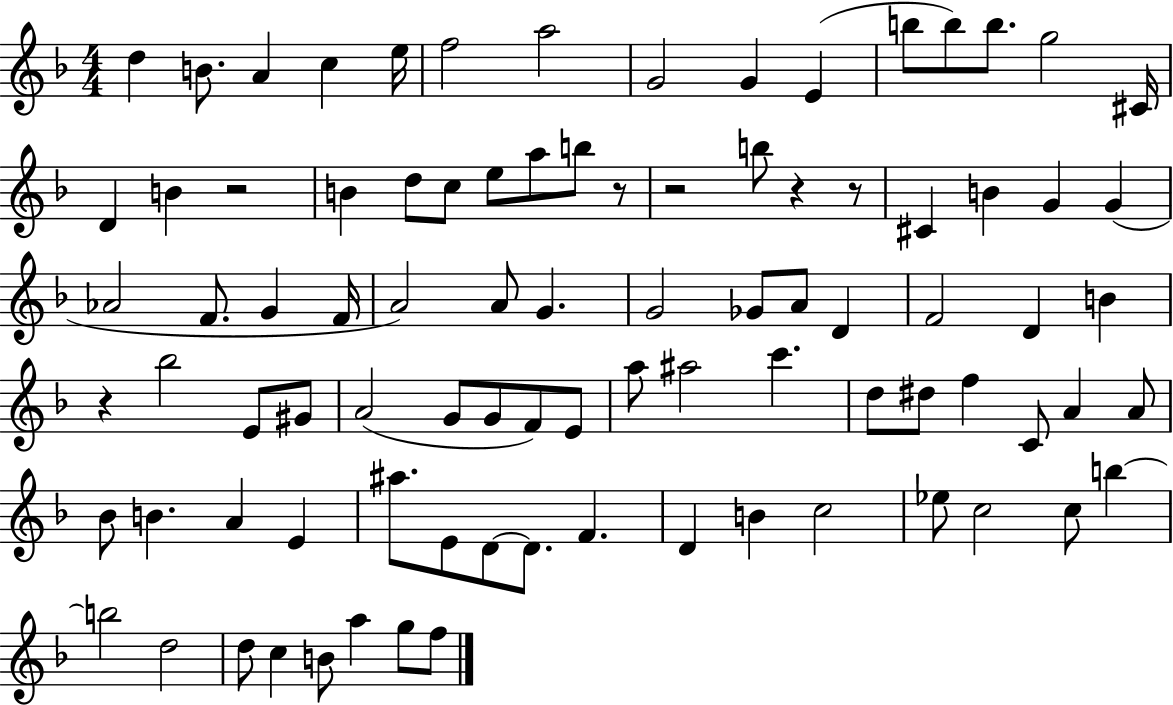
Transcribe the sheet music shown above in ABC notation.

X:1
T:
M:4/4
L:1/8
K:F
d2 =B3/2 A2 c2 e/2 | f4 a4 | G4 G2 (E2 | =b =b) =b3/2 g4 ^C/2 |
D2 =B2 z4 | =B2 d c e a =b z | z4 =b z2 z | ^C2 =B2 G2 (G2 |
_A4 F3/2 G2 F/2 | A4) A G3 | G4 _G A D2 | F4 D2 =B2 |
z2 b4 E ^G | (A4 G G F) E | a ^a4 c'3 | d ^d f2 C A2 A |
B =B3 A2 E2 | ^a3/2 E D- D3/2 F3 | D2 =B2 c4 | _e c4 c =b2- |
=b4 d4 | d c2 =B a2 g f |]